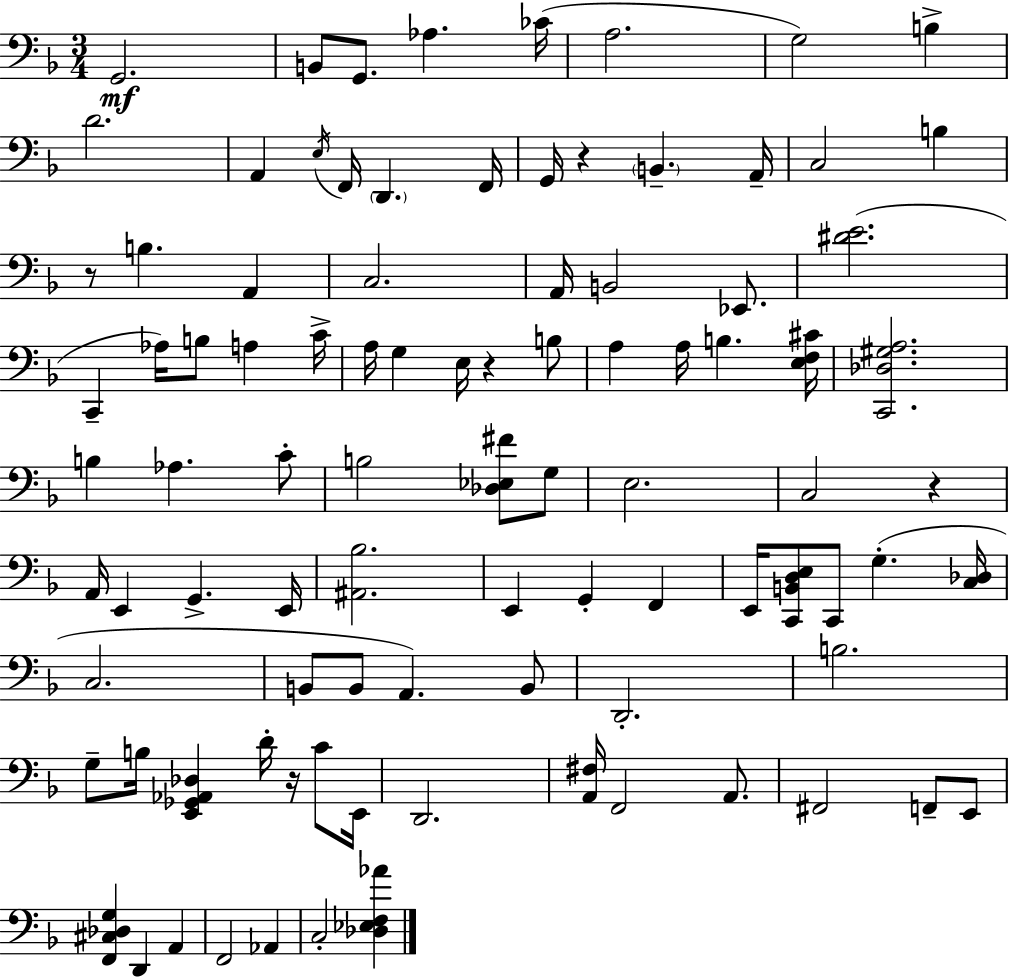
G2/h. B2/e G2/e. Ab3/q. Cb4/s A3/h. G3/h B3/q D4/h. A2/q {E3/s} F2/s D2/q. F2/s G2/s R/q B2/q. A2/s C3/h B3/q R/e B3/q. A2/q C3/h. A2/s B2/h Eb2/e. [D#4,E4]/h. C2/q Ab3/s B3/e A3/q C4/s A3/s G3/q E3/s R/q B3/e A3/q A3/s B3/q. [E3,F3,C#4]/s [C2,Db3,G#3,A3]/h. B3/q Ab3/q. C4/e B3/h [Db3,Eb3,F#4]/e G3/e E3/h. C3/h R/q A2/s E2/q G2/q. E2/s [A#2,Bb3]/h. E2/q G2/q F2/q E2/s [C2,B2,D3,E3]/e C2/e G3/q. [C3,Db3]/s C3/h. B2/e B2/e A2/q. B2/e D2/h. B3/h. G3/e B3/s [E2,Gb2,Ab2,Db3]/q D4/s R/s C4/e E2/s D2/h. [A2,F#3]/s F2/h A2/e. F#2/h F2/e E2/e [F2,C#3,Db3,G3]/q D2/q A2/q F2/h Ab2/q C3/h [Db3,Eb3,F3,Ab4]/q